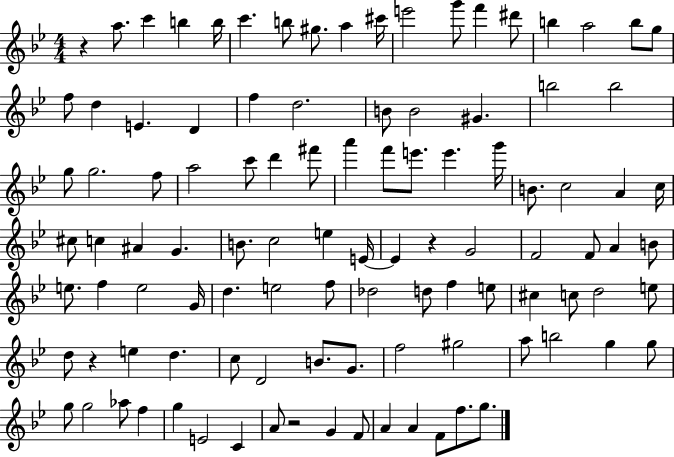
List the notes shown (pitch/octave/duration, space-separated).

R/q A5/e. C6/q B5/q B5/s C6/q. B5/e G#5/e. A5/q C#6/s E6/h G6/e F6/q D#6/e B5/q A5/h B5/e G5/e F5/e D5/q E4/q. D4/q F5/q D5/h. B4/e B4/h G#4/q. B5/h B5/h G5/e G5/h. F5/e A5/h C6/e D6/q F#6/e A6/q F6/e E6/e. E6/q. G6/s B4/e. C5/h A4/q C5/s C#5/e C5/q A#4/q G4/q. B4/e. C5/h E5/q E4/s E4/q R/q G4/h F4/h F4/e A4/q B4/e E5/e. F5/q E5/h G4/s D5/q. E5/h F5/e Db5/h D5/e F5/q E5/e C#5/q C5/e D5/h E5/e D5/e R/q E5/q D5/q. C5/e D4/h B4/e. G4/e. F5/h G#5/h A5/e B5/h G5/q G5/e G5/e G5/h Ab5/e F5/q G5/q E4/h C4/q A4/e R/h G4/q F4/e A4/q A4/q F4/e F5/e. G5/e.